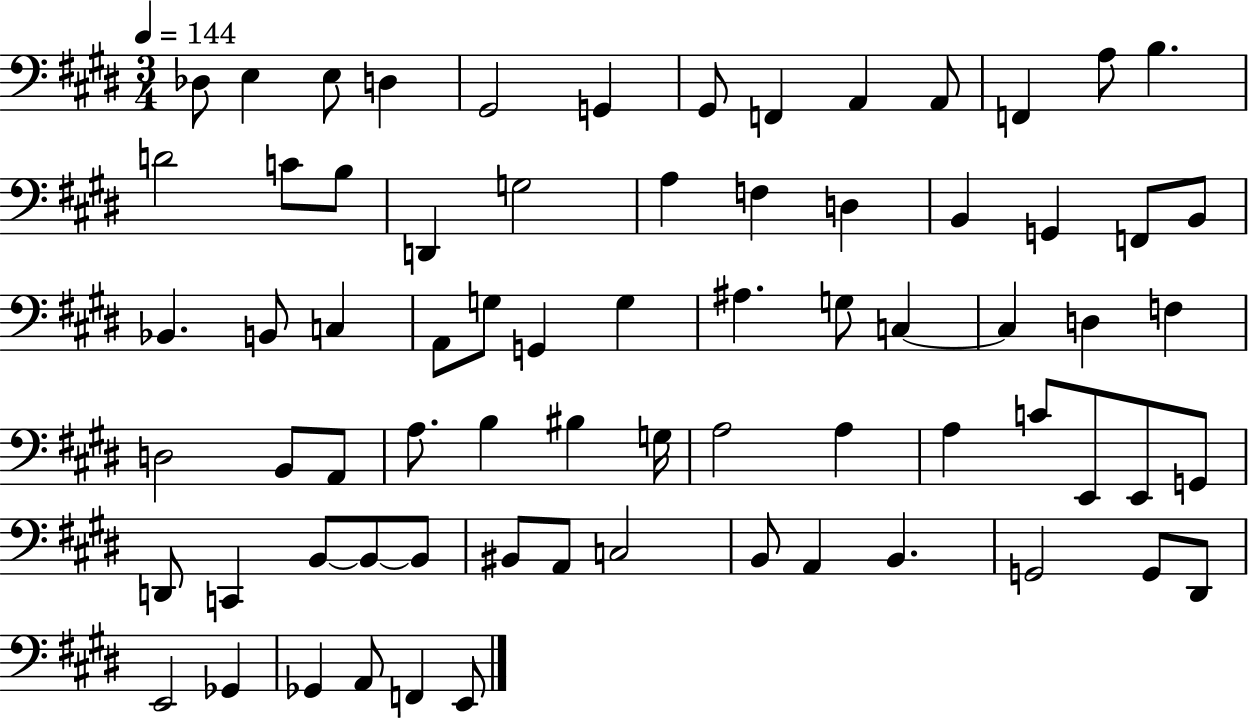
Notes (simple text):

Db3/e E3/q E3/e D3/q G#2/h G2/q G#2/e F2/q A2/q A2/e F2/q A3/e B3/q. D4/h C4/e B3/e D2/q G3/h A3/q F3/q D3/q B2/q G2/q F2/e B2/e Bb2/q. B2/e C3/q A2/e G3/e G2/q G3/q A#3/q. G3/e C3/q C3/q D3/q F3/q D3/h B2/e A2/e A3/e. B3/q B#3/q G3/s A3/h A3/q A3/q C4/e E2/e E2/e G2/e D2/e C2/q B2/e B2/e B2/e B#2/e A2/e C3/h B2/e A2/q B2/q. G2/h G2/e D#2/e E2/h Gb2/q Gb2/q A2/e F2/q E2/e